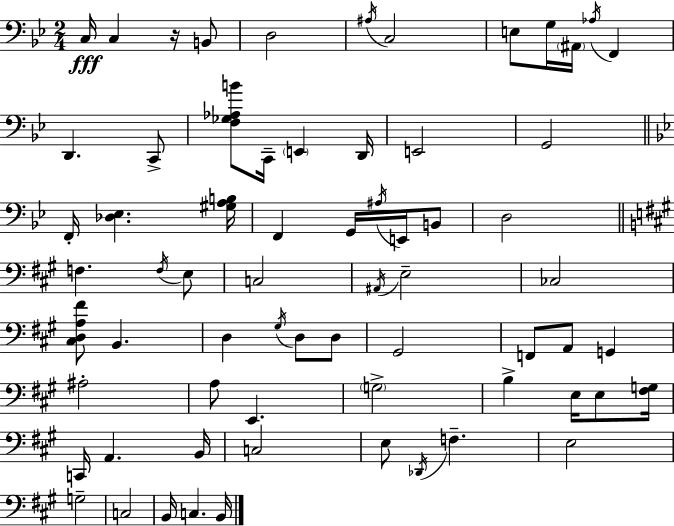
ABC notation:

X:1
T:
M:2/4
L:1/8
K:Gm clef=bass
!fff!C,/2 C,2 z/2 =B,, | D,4 | {/^A,/2} C,4 | =E, G,/2 ^A,,/2 {/_A,/2} F,,2 |
D,,3 !accent!C,, | [F,_G,_A,=B] !tenuto!C,,/2 =E,,2 D,,/2 | =E,,4 | G,,4 ||
K:Bb clef=bass
.F,,/2 [_D,E,]3 [^G,A,=B,]/2 | F,,2 G,,/2 {/^A,/2} =E,,/2 =B,, | D,4 ||
K:A clef=bass
=F,3 {/=F,/2} E, | =C,4 | {/^A,,/2} !tenuto!E,4 | _C,4 |
[C,D,A,F] B,,3 | D,2 {/G,/2} D, D, | G,,4 | =F,, A,, =G,,2 |
.^A,4 | A, E,,3 | !accent!=G,4 | !accent!B,2 E,/2 E, [F,=G,]/2 |
=C,,/2 A,,3 B,,/2 | =C,4 | E, {/_D,,/2} !tenuto!=F,3 | E,4 |
!tenuto!=G,4 | =C,4 | B,,/2 =C,3 B,,/2 |]